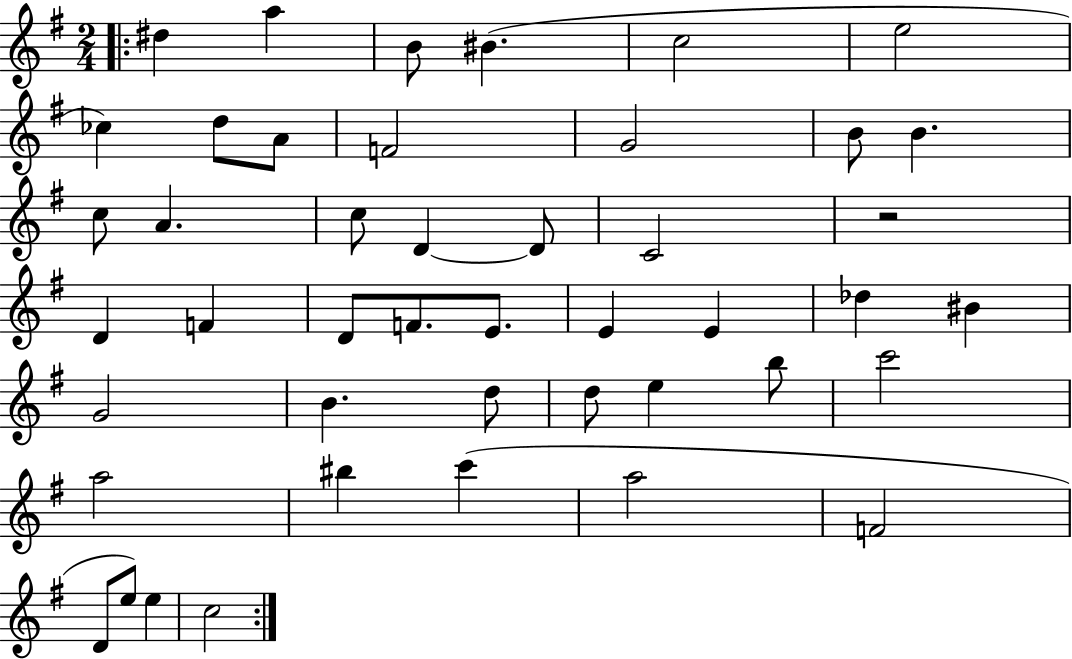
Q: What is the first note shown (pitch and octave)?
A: D#5